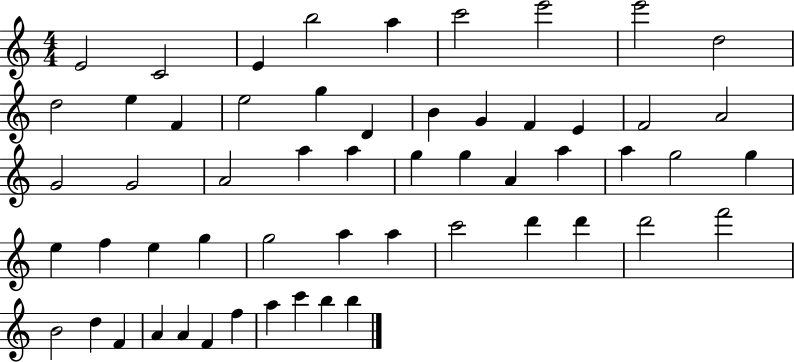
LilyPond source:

{
  \clef treble
  \numericTimeSignature
  \time 4/4
  \key c \major
  e'2 c'2 | e'4 b''2 a''4 | c'''2 e'''2 | e'''2 d''2 | \break d''2 e''4 f'4 | e''2 g''4 d'4 | b'4 g'4 f'4 e'4 | f'2 a'2 | \break g'2 g'2 | a'2 a''4 a''4 | g''4 g''4 a'4 a''4 | a''4 g''2 g''4 | \break e''4 f''4 e''4 g''4 | g''2 a''4 a''4 | c'''2 d'''4 d'''4 | d'''2 f'''2 | \break b'2 d''4 f'4 | a'4 a'4 f'4 f''4 | a''4 c'''4 b''4 b''4 | \bar "|."
}